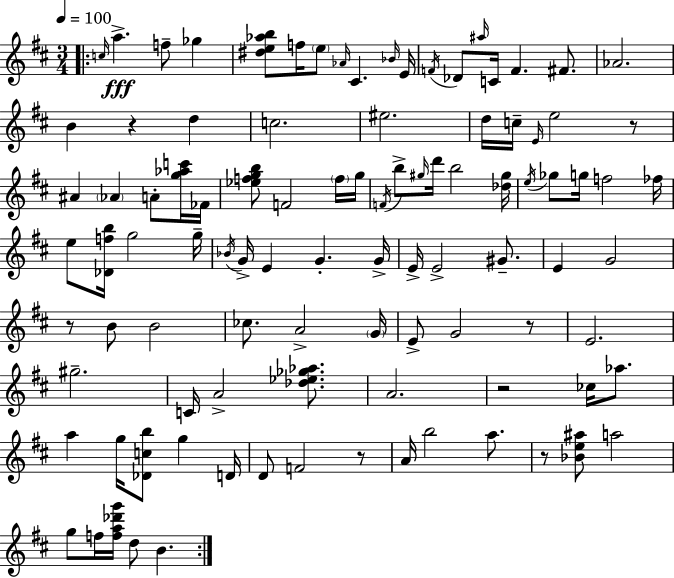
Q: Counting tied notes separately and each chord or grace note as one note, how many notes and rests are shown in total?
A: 99